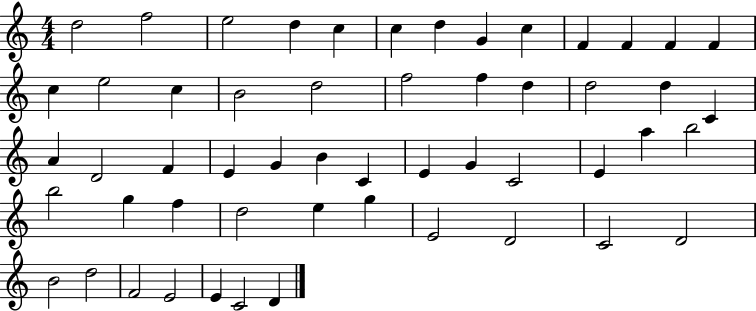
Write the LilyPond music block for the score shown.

{
  \clef treble
  \numericTimeSignature
  \time 4/4
  \key c \major
  d''2 f''2 | e''2 d''4 c''4 | c''4 d''4 g'4 c''4 | f'4 f'4 f'4 f'4 | \break c''4 e''2 c''4 | b'2 d''2 | f''2 f''4 d''4 | d''2 d''4 c'4 | \break a'4 d'2 f'4 | e'4 g'4 b'4 c'4 | e'4 g'4 c'2 | e'4 a''4 b''2 | \break b''2 g''4 f''4 | d''2 e''4 g''4 | e'2 d'2 | c'2 d'2 | \break b'2 d''2 | f'2 e'2 | e'4 c'2 d'4 | \bar "|."
}